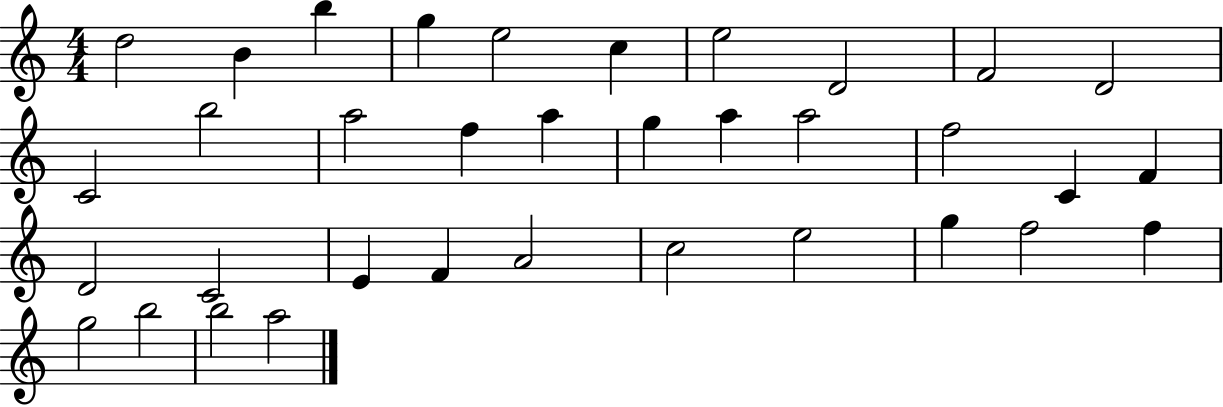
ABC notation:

X:1
T:
M:4/4
L:1/8
K:C
d4 B2 b2 | g2 e4 c2 | e4 D4 | F4 D4 |
C4 b4 | a4 f2 a2 | g2 a2 a4 | f4 C2 F2 |
D4 C4 | E2 F2 A4 | c4 e4 | g2 f4 f2 |
g4 b4 | b4 a4 |]